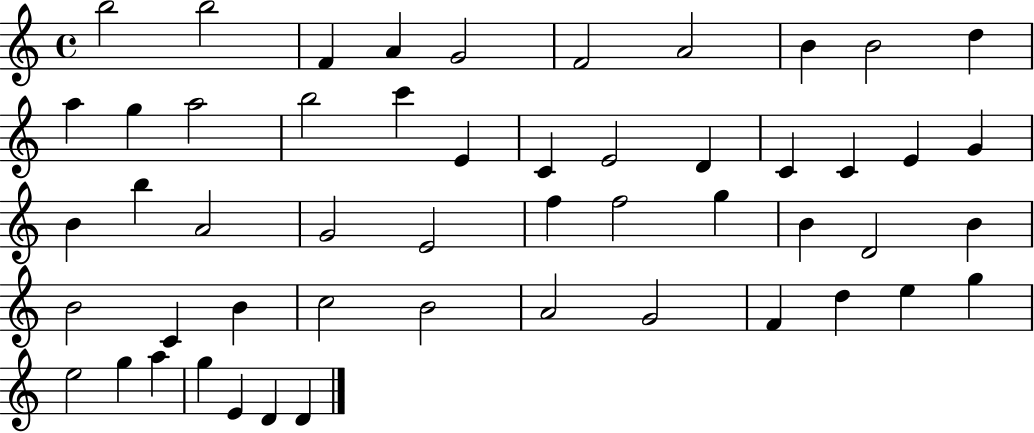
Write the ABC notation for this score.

X:1
T:
M:C
L:1/8
K:C
b4 b4 | F2 A2 G4 | F4 A4 | B2 B4 d2 |
a2 g2 a4 | b4 c'2 E2 | C2 E4 D2 | C2 C2 E2 G2 |
B2 b2 A4 | G4 E4 | f2 f4 g2 | B2 D4 B2 |
B4 C2 B2 | c4 B4 | A4 G4 | F2 d2 e2 g2 |
e4 g2 a2 | g2 E2 D2 D2 |]